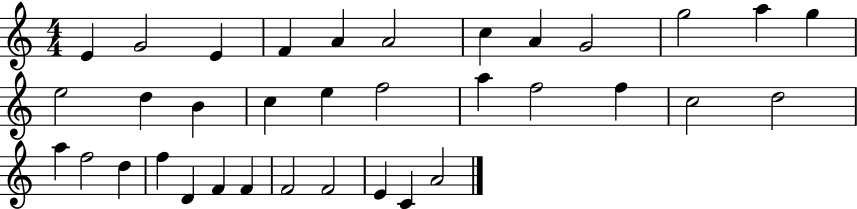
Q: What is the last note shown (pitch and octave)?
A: A4